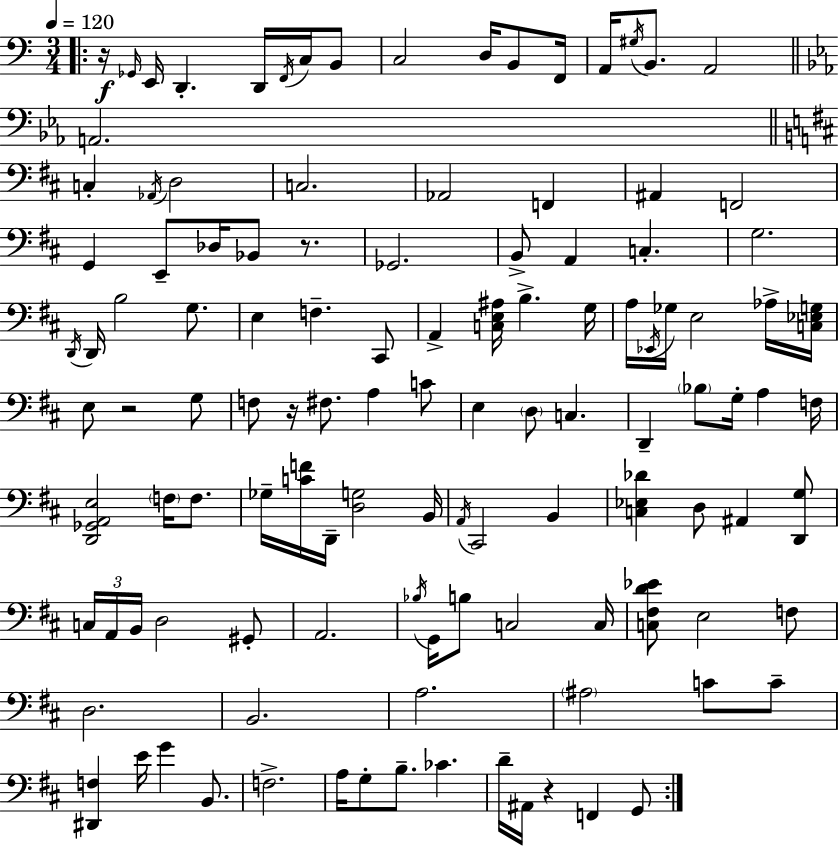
X:1
T:
M:3/4
L:1/8
Q:1/4=120
K:Am clef=bass
|: !f!z/2 {_G,,/2} E,,/2 .D,,3 D,,/2 {/F,,/2} C,/2 B,, | C,4 D,/2 B,, F,,/2 | A,,/2 {/^G,/2} B,,3/2 A,,4 ||
K:Cm clef=bass
=A,,6 ||
K:D clef=bass
.=C,2 {/_A,,/2} D,4 | =C,6 | _A,,4 =F,,2 | ^A,,2 =F,,4 |
G,,2 !tenuto!E,, _D,/2 _B,, z3/2 | _G,,6 | !accent!B,, A,,2 .=C,3 | G,6 |
{/D,,/2} D,,/2 B,4 G,3/2 | E,2 !tenuto!=F,3 C,, | !accent!A,,2 [=C,E,^A,]/2 !accent!B,3 G,/2 | A,/2 {/_E,,/2} _G,/2 =E,4 !accent!_A,/2 [=C,_E,=G,]/2 |
E, z4 G, | =F, z/2 ^F,3/2 A,2 =C | E,2 D, =C,3 | !tenuto!D,,2 _B, .G,/2 A,2 =F,/2 |
[D,,_G,,A,,E,]4 =F,/2 =F,3/2 | !tenuto!_G,/2 [=C=F]/2 !tenuto!D,,/2 [D,=G,]4 B,,/2 | {/A,,/2} C,,4 B,,2 | [=C,_E,_D]2 =D, ^A,,2 [=D,,G,] |
(3=C,/2 A,,/2 B,,/2 D,4 .^G,, | A,,6 | {/_B,/2} G,,/2 =B, =C,4 =C,/2 | [=C,F,D_E] =E,4 =F, |
D,6 | B,,6 | A,6 | ^A,4 =C !tenuto!=C |
[^D,,=F,]2 E/2 G2 B,,3/2 | !accent!=F,6 | A,/2 .G, !tenuto!B,3/2 _C3 | !tenuto!D/2 ^A,,/2 z2 =F,,2 G,, :|